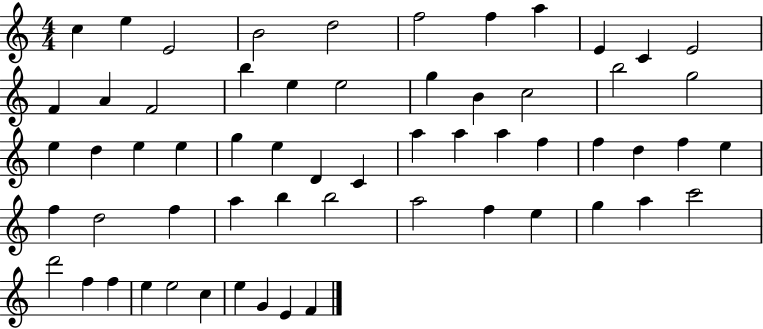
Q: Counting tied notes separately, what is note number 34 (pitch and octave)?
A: F5